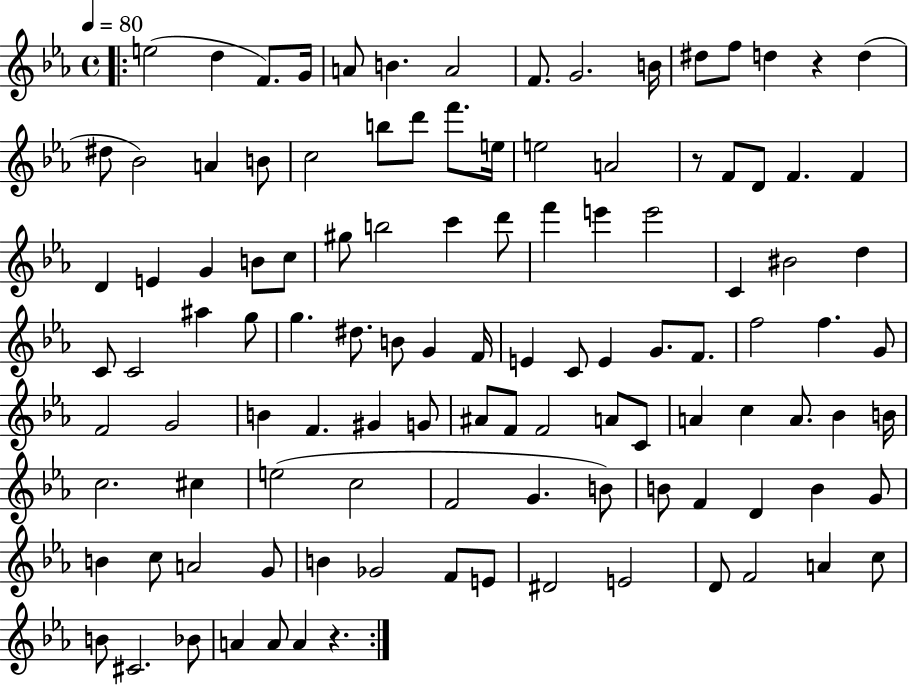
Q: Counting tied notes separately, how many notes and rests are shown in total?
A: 112